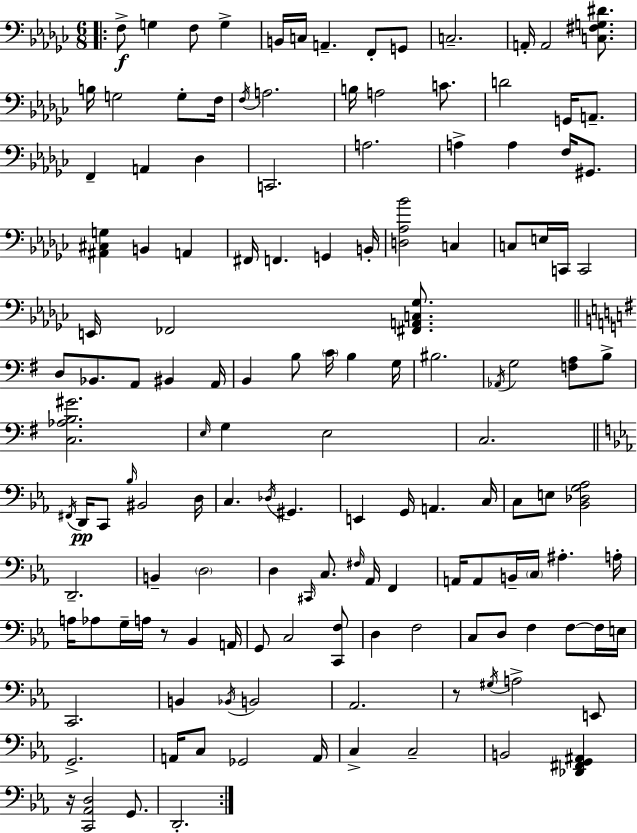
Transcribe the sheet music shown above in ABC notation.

X:1
T:
M:6/8
L:1/8
K:Ebm clef=bass
|: !f!!accent!F, =G,2 F, !accent!=G,2 | =B,,/2 =C,/2 !tenuto!=A,,3 .F,, =G,, | !tenuto!=C,6 | .=A,,/2 =A,,4 [=C,^F,=G,^D]3/2 |
=B,/2 =G,4 .=G, F,/2 | {/F,/2} =A,6 | =B,/2 =A,4 =C3/2 | =D4 =G,,/2 !tenuto!=A,,3/2 |
!tenuto!F,,2 =A,,2 D,2 | =C,,6 | =A,6 | !accent!=A,2 =A,2 F,/2 ^G,,3/2 |
[^A,,^C,=G,]2 =B,,2 =A,,2 | ^F,,/2 =F,,3 =G,,2 .=B,,/2 | [=D,A,B]4 =C,2 | =C, =E,/2 =C,,/2 =C,,4 |
=E,,/2 _F,,4 [^F,,=A,,=C,G,]3/2 ||
K:Em clef=bass
D, _B,,3/2 A,, ^B,,2 A,,/2 | B,,2 B, C/2 B,2 G,/2 | ^B,6 | {/_A,,/2} G,4 [=F,=A,] !accent!B, |
[C,_A,B,^G]6 | {E,/2} G,2 E,4 | C,6 ||
K:Eb clef=bass
{/^F,,/2} !pp!D,,/2 C,, {B,/2} ^B,,4 D,/2 | C,3 {/_D,/2} ^G,,3 | =E,,2 G,,/2 =A,,3 C,/2 | C, =E, [B,,_D,G,A,]4 |
!tenuto!D,,6 | !tenuto!=B,,2 D,4 | D,2 {^C,,/2} =C,3/2 {^F,/2} A,,/2 =F,,2 | =A,,/2 =A,, !tenuto!=B,,/2 C,/2 .^A,3 .=A,/2 |
=A,/2 _A, !tenuto!G,/2 =A,/2 z B,,2 =A,,/2 | G,, C,4 [C,,F,] | D,2 F,4 | C, D, F,2 F,- F,/2 =E,/2 |
C,,6 | =B,,2 {/_B,,/2} =B,,4 | A,,6 | z {/^G,/2} !accent!=A,4 =E,, |
!accent!G,,6 | =A,,/2 C, _G,,4 =A,,/2 | !accent!C,2 !tenuto!C,4 | =B,,4 [_D,,^F,,G,,^A,,]2 |
z/2 [C,,A,,D,]4 G,,3/2 | .D,,6 :|